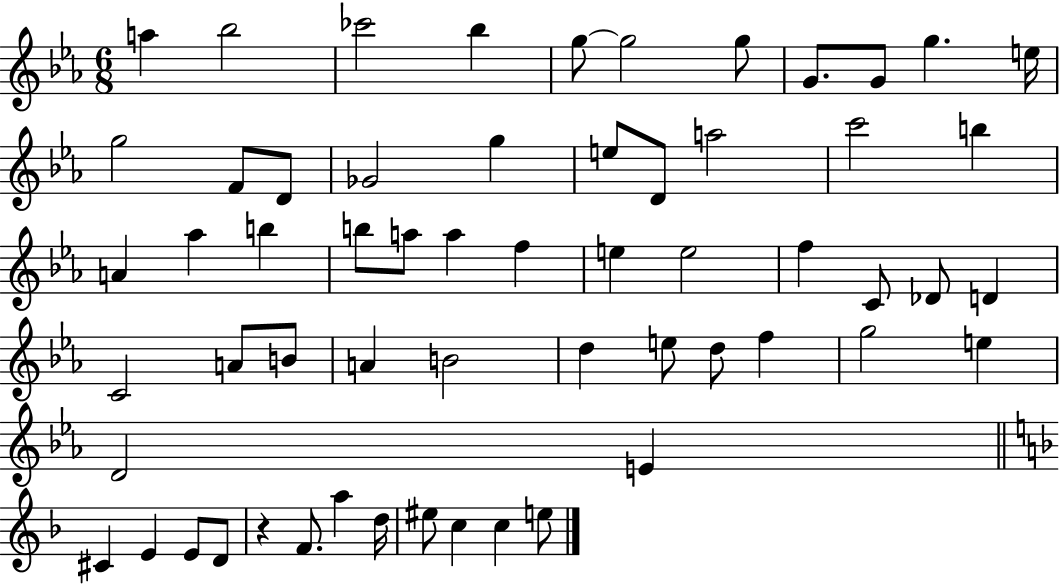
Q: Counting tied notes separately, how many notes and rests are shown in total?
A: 59